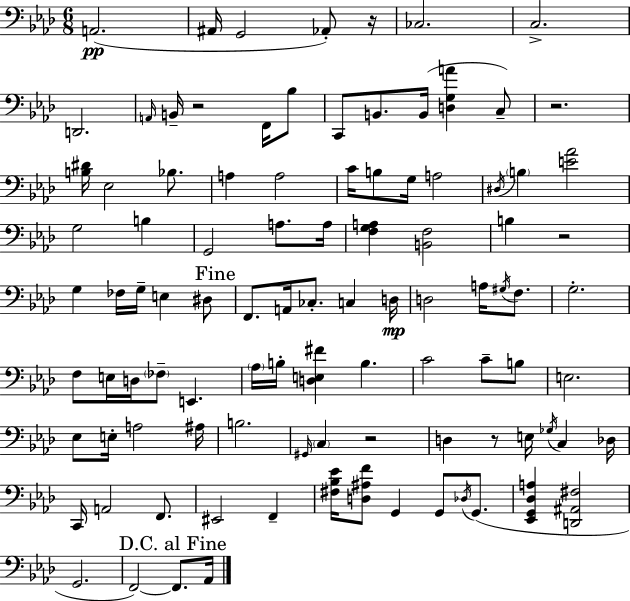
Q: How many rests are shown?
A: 6